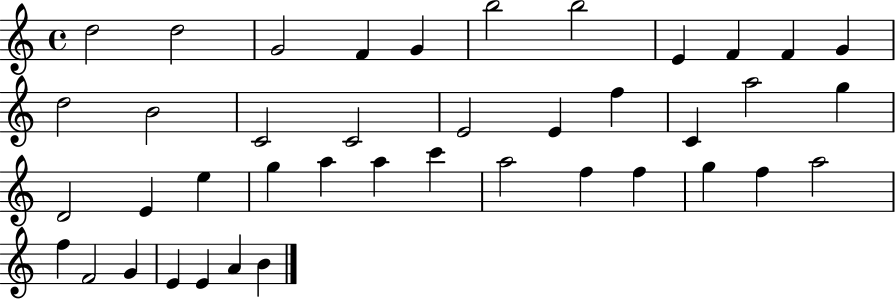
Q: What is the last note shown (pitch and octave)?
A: B4